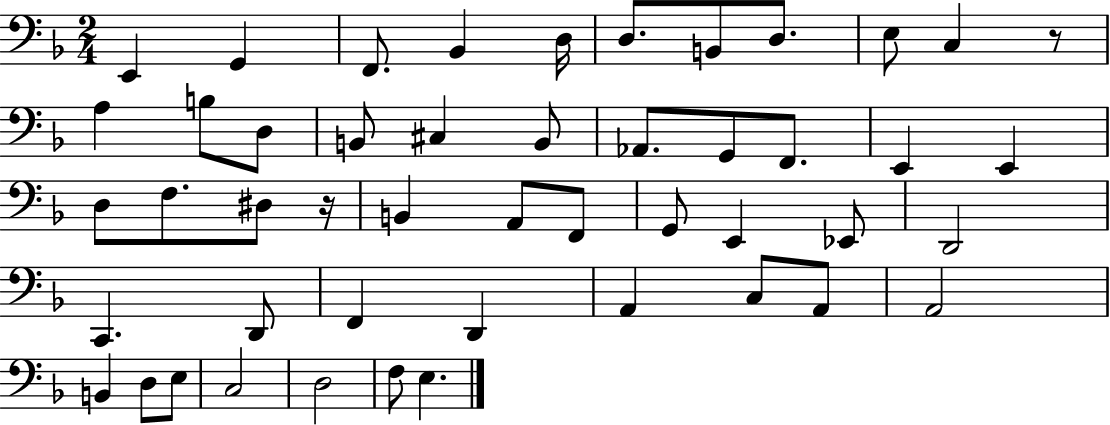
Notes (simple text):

E2/q G2/q F2/e. Bb2/q D3/s D3/e. B2/e D3/e. E3/e C3/q R/e A3/q B3/e D3/e B2/e C#3/q B2/e Ab2/e. G2/e F2/e. E2/q E2/q D3/e F3/e. D#3/e R/s B2/q A2/e F2/e G2/e E2/q Eb2/e D2/h C2/q. D2/e F2/q D2/q A2/q C3/e A2/e A2/h B2/q D3/e E3/e C3/h D3/h F3/e E3/q.